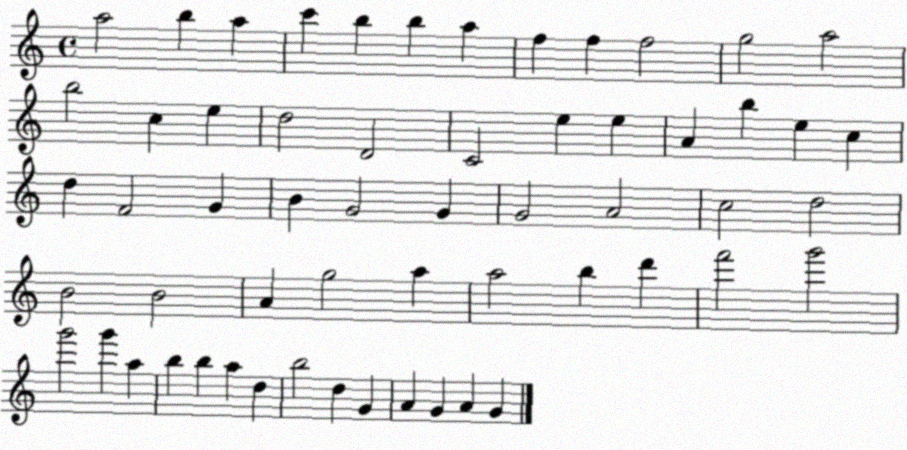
X:1
T:
M:C
L:1/8
K:C
a4 b2 a2 | c'2 b2 b2 a2 | f2 f2 f4 | g4 a4 |
b4 c2 e2 | d4 D4 | C4 e2 e2 | A2 b2 e2 c2 |
d2 F4 G2 | B2 G4 G2 | G4 A4 | c4 d4 |
B4 B4 | A2 g4 a2 | a4 b2 d'2 | f'4 g'4 |
g'4 g'2 a2 | b2 b2 a2 d2 | b4 d2 G2 | A2 G2 A2 G2 |]